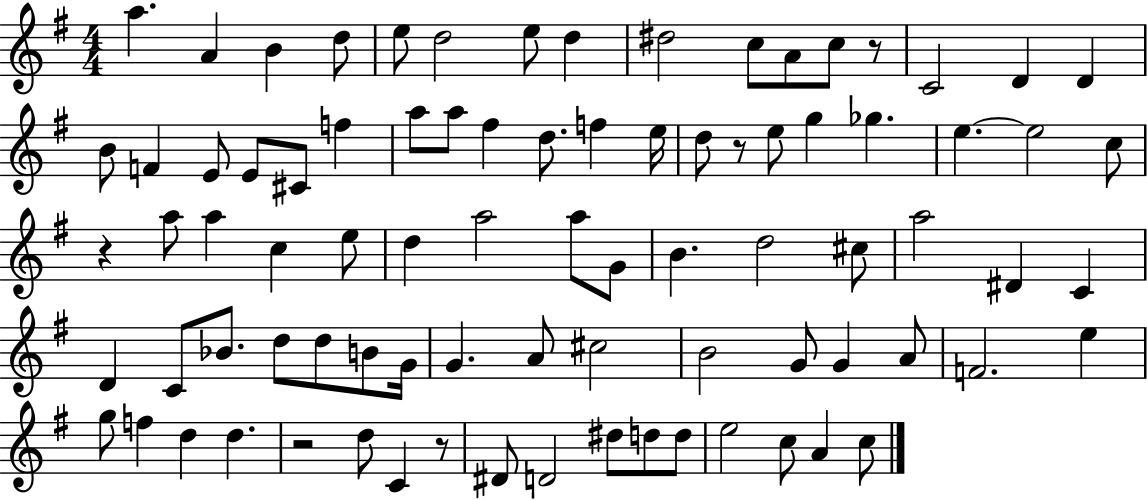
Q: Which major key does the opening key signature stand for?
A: G major